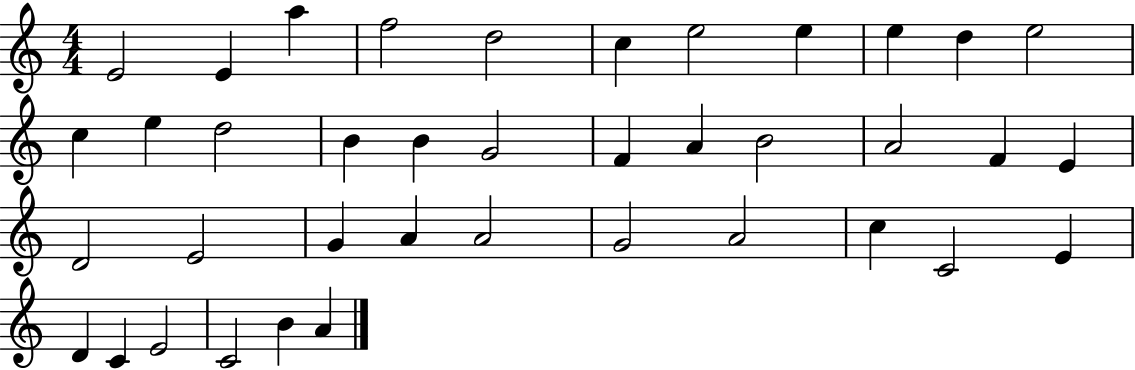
E4/h E4/q A5/q F5/h D5/h C5/q E5/h E5/q E5/q D5/q E5/h C5/q E5/q D5/h B4/q B4/q G4/h F4/q A4/q B4/h A4/h F4/q E4/q D4/h E4/h G4/q A4/q A4/h G4/h A4/h C5/q C4/h E4/q D4/q C4/q E4/h C4/h B4/q A4/q